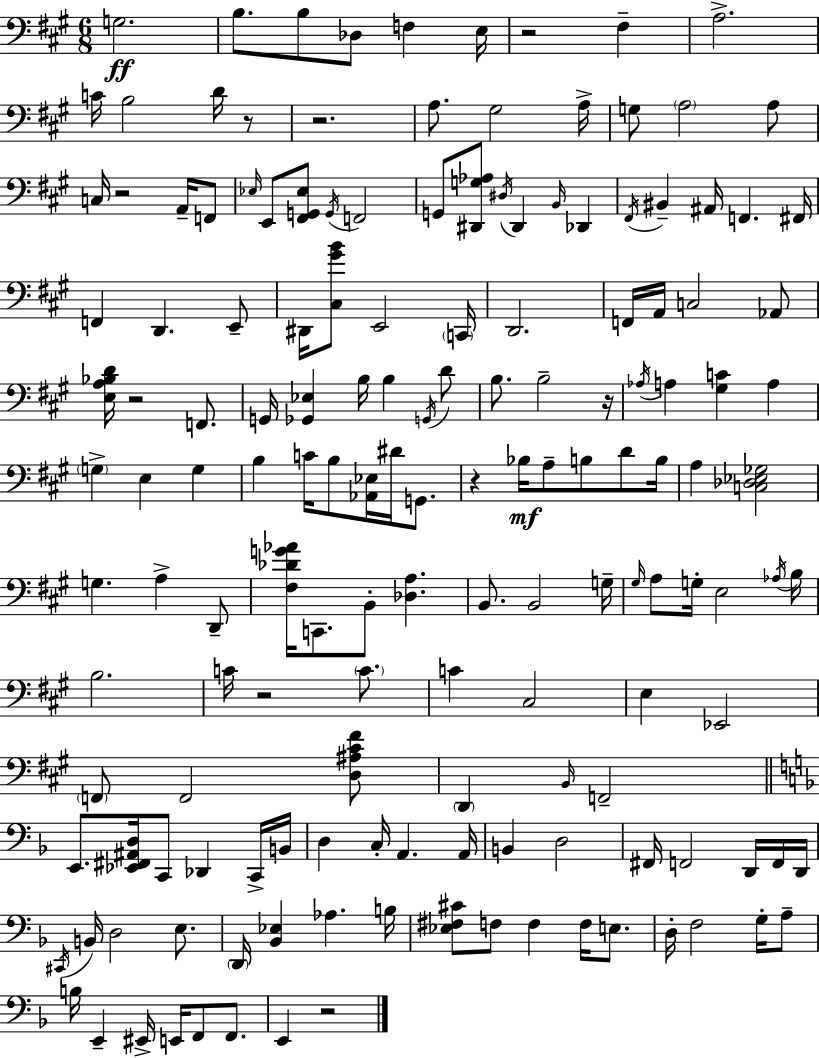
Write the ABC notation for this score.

X:1
T:
M:6/8
L:1/8
K:A clef=bass
!ff!=G,6 | B,3/2 B, _D, =F,2 E,/2 | z4 !tenuto!F,2 | !accent!A,6 |
=C/2 B,4 D/2 z | z6 | A,3/2 G,4 !accent!A,/2 | =G, A,4 A, |
=C,/2 z4 !tenuto!A,,/2 =F,, | {_E,/2} =E,, [F,,=G,,_E,] {/=G,,/2} =F,,4 | =G,, [^D,,=G,_A,] {/^D,/2} ^D,,2 {B,,/2} _D,,2 | {/F,,/2} !tenuto!^B,,2 ^A,,/2 =F,,3 ^F,,/2 |
=F,,2 D,,3 !tenuto!E,, | ^D,,/2 [C,GB] E,,4 =C,,/2 | D,,6 | =F,,/2 A,,/2 =C,4 _A,, |
[E,A,_B,D]/2 z4 =F,,3/2 | =G,,/2 [_G,,_E,]2 B,/2 B,2 {/=G,,/2} D | B,3/2 !tenuto!B,4 z/2 | {/_A,/2} =A,2 [G,=C]2 =A,2 |
!accent!=G,2 E,2 =G,2 | B,2 =C/2 B, [_A,,_E,]/2 ^D/2 =G,,3/2 | z2 !mf!_B,/2 !tenuto!A, =B, D =B,/2 | A,2 [=C,_D,_E,_G,]4 |
=G,3 !accent!A,2 !tenuto!D,, | [F,_D=G_A]/2 =C,,3/2 .B,, [_D,=A,]3 | B,,3/2 B,,4 !tenuto!=G,/2 | {G,/2} A, .=G,/2 E,4 {/_A,/2} B,/2 |
B,6 | =C/2 z4 =C3/2 | =C2 ^C,4 | E,2 _E,,4 |
=F,, =F,,4 [D,^A,C^F] | D,,2 {B,,/2} !tenuto!=F,,4 ||
K:Dm clef=bass
E,,3/2 [_E,,^F,,^A,,D,]/2 C,, _D,,2 !accent!C,,/2 =B,,/2 | D,2 .C,/2 A,,3 A,,/2 | =B,,2 D,4 | ^F,,/2 =F,,4 D,,/2 =F,,/2 D,,/2 |
{/^C,,/2} =B,,/2 D,4 E,3/2 | D,,/2 [B,,_E,]2 _A,3 =B,/2 | [_E,^F,^C] =F, =F,2 =F,/2 =E,3/2 | .D,/2 F,4 .G,/2 !tenuto!A, |
=B,/2 !tenuto!E,,2 !accent!^E,,/2 =E,,/2 F,, F,,3/2 | E,,2 z4 |]